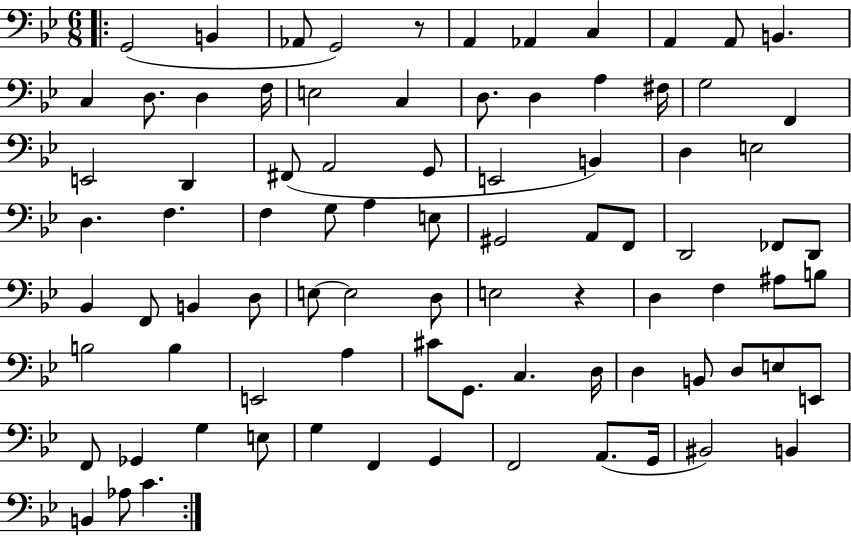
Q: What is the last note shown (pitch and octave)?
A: C4